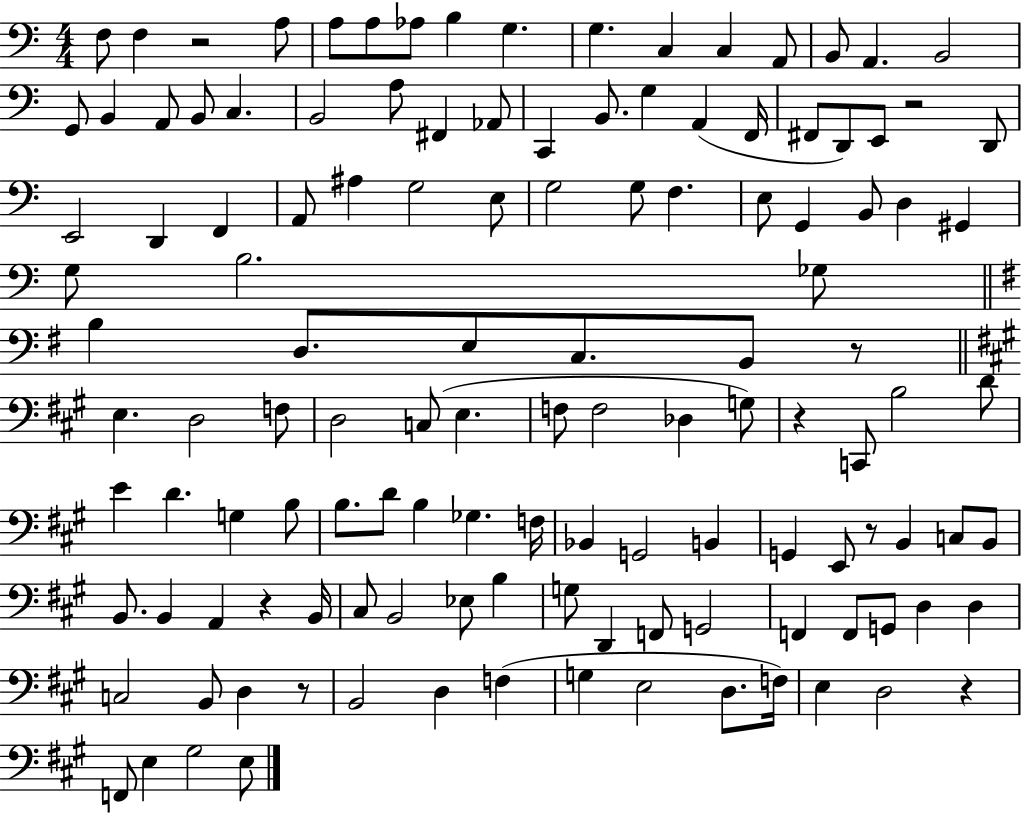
{
  \clef bass
  \numericTimeSignature
  \time 4/4
  \key c \major
  f8 f4 r2 a8 | a8 a8 aes8 b4 g4. | g4. c4 c4 a,8 | b,8 a,4. b,2 | \break g,8 b,4 a,8 b,8 c4. | b,2 a8 fis,4 aes,8 | c,4 b,8. g4 a,4( f,16 | fis,8 d,8) e,8 r2 d,8 | \break e,2 d,4 f,4 | a,8 ais4 g2 e8 | g2 g8 f4. | e8 g,4 b,8 d4 gis,4 | \break g8 b2. ges8 | \bar "||" \break \key e \minor b4 d8. e8 c8. b,8 r8 | \bar "||" \break \key a \major e4. d2 f8 | d2 c8( e4. | f8 f2 des4 g8) | r4 c,8 b2 d'8 | \break e'4 d'4. g4 b8 | b8. d'8 b4 ges4. f16 | bes,4 g,2 b,4 | g,4 e,8 r8 b,4 c8 b,8 | \break b,8. b,4 a,4 r4 b,16 | cis8 b,2 ees8 b4 | g8 d,4 f,8 g,2 | f,4 f,8 g,8 d4 d4 | \break c2 b,8 d4 r8 | b,2 d4 f4( | g4 e2 d8. f16) | e4 d2 r4 | \break f,8 e4 gis2 e8 | \bar "|."
}